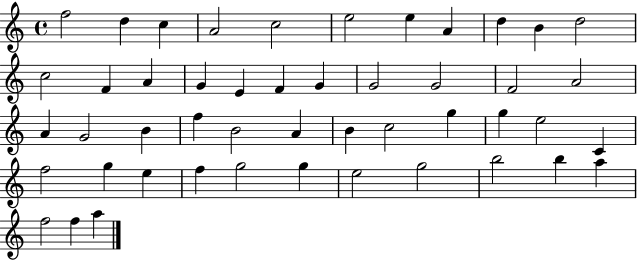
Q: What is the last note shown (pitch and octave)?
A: A5